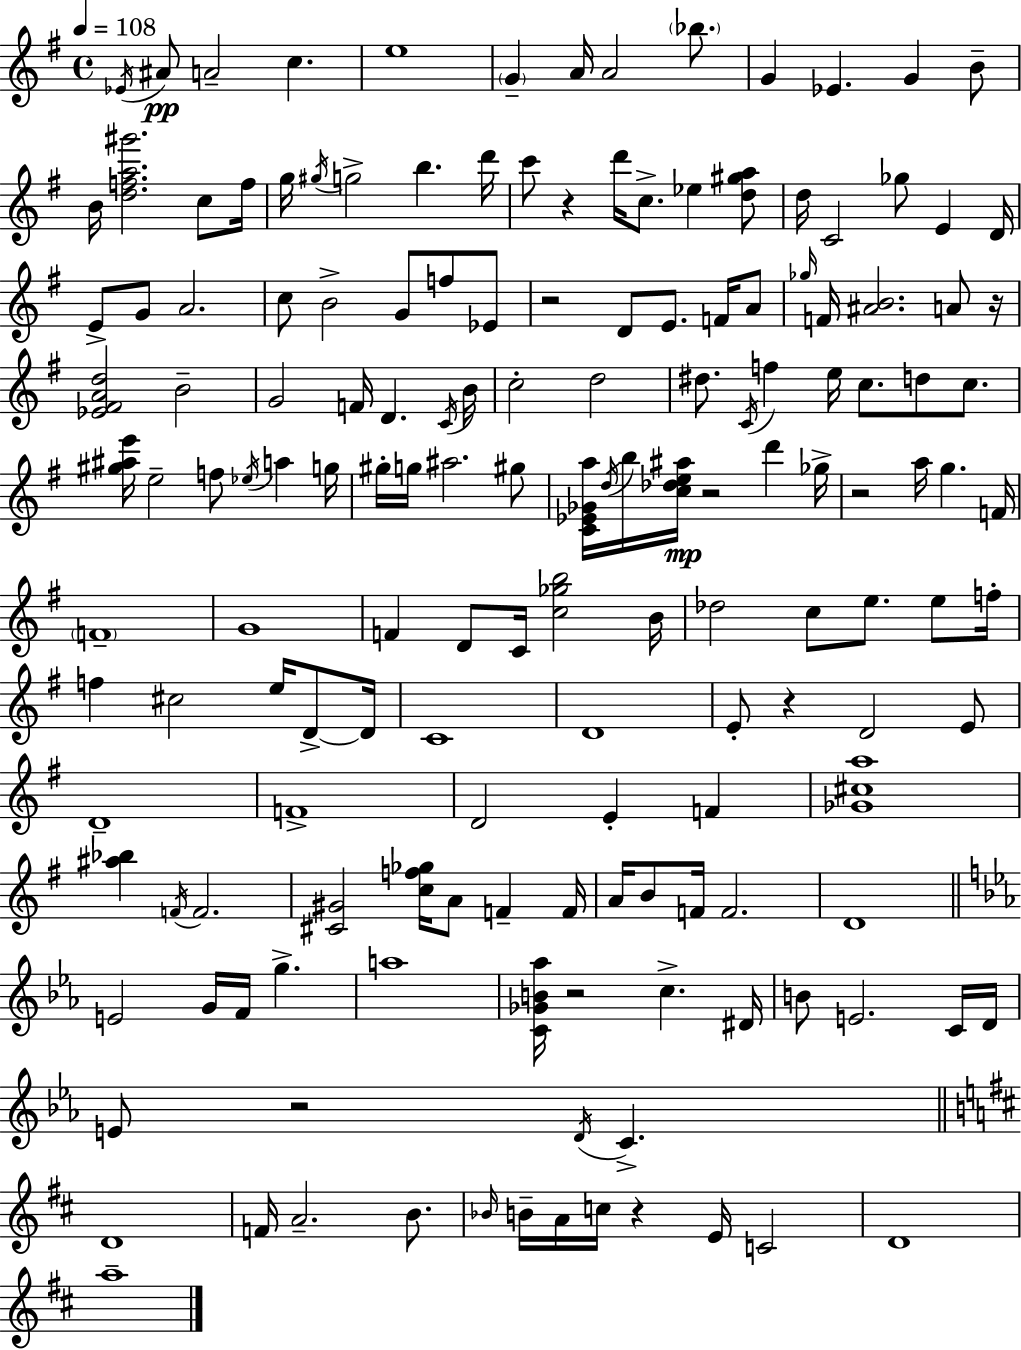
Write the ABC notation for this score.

X:1
T:
M:C
L:1/8
Q:1/4=108
K:Em
{/_E/2} !pp!^A !tenuto!=A4 c3 | e8 | !tenuto!G2 A/2 A4 _b3/2 | G2 _E3 G2 !tenuto!B |
B/2 [d=fa^g']6 c =f/2 | g/2 {/^g/2} !accent!=g4 b3 d'/2 | c' z2 d'/2 !accent!c3/2 _e2 [d^ga] | d/2 C4 _g E2 D/2 |
!accent!E G A6 | c !accent!B4 G =f _E | z4 D E3/2 =F/2 A | {_g/2} =F/2 [^AB]6 =A z/2 |
[_EFAd]4 !tenuto!B4 | G4 =F/2 D3 {/C/2} B/2 | .c4 d4 | ^d3/2 {/C/2} =f2 e/2 c3/2 =d c3/2 |
[^g^ae']/2 !tenuto!e4 =f {/_e/2} =a2 =g/2 | .^g/2 =g/2 ^a6 ^g | [C_E_Ga]/2 {/d/2} b/2 !mp![c_d=e^a]/2 z4 =d'2 !accent!_g/2 | z4 a/2 g3 =F/2 |
!tenuto!=F8 | G8 | =F2 D C/2 [c_gb]4 B/2 | _d4 c e3/2 e .=f/2 |
=f2 ^c4 e/2 !accent!D- D/2 | C8 | D8 | .E z2 D4 E |
!tenuto!D8 | !accent!=F8 | D4 .E2 =F2 | [_G^ca]8 |
[^a_b]2 {/=F/2} =F6 | [^C^G]4 [=c=f_g]/2 A !tenuto!=F2 =F/2 | A/2 B =F/2 =F6 | D8 ||
K:Cm
=E4 G/2 F/2 !accent!g3 | =a8 | [C_G=Ba]/2 z4 !accent!c3 ^D/2 | =B =E6 C/2 D/2 |
=E z4 {/D/2} !accent!C3 ||
K:Bm
D8 | =F/2 !tenuto!A6 B3/2 | {_B/2} !tenuto!=B/2 A/2 =c/2 z2 E/2 =C4 | D8 |
!tenuto!a8 |]